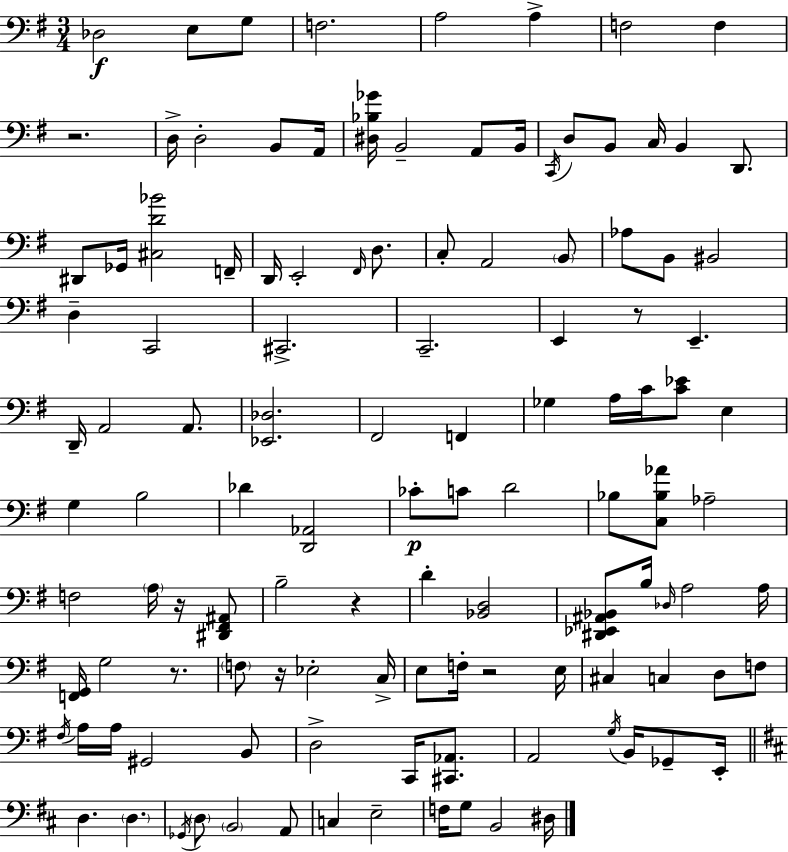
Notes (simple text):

Db3/h E3/e G3/e F3/h. A3/h A3/q F3/h F3/q R/h. D3/s D3/h B2/e A2/s [D#3,Bb3,Gb4]/s B2/h A2/e B2/s {C2/s} D3/e B2/e C3/s B2/q D2/e. D#2/e Gb2/s [C#3,D4,Bb4]/h F2/s D2/s E2/h {F#2/s} D3/e. C3/e A2/h B2/e Ab3/e B2/e B#2/h D3/q C2/h C#2/h. C2/h. E2/q R/e E2/q. D2/s A2/h A2/e. [Eb2,Db3]/h. F#2/h F2/q Gb3/q A3/s C4/s [C4,Eb4]/e E3/q G3/q B3/h Db4/q [D2,Ab2]/h Cb4/e C4/e D4/h Bb3/e [C3,Bb3,Ab4]/e Ab3/h F3/h A3/s R/s [D#2,F#2,A#2]/e B3/h R/q D4/q [Bb2,D3]/h [D#2,Eb2,A#2,Bb2]/e B3/s {Db3/s} A3/h A3/s [F2,G2]/s G3/h R/e. F3/e R/s Eb3/h C3/s E3/e F3/s R/h E3/s C#3/q C3/q D3/e F3/e {F#3/s} A3/s A3/s G#2/h B2/e D3/h C2/s [C#2,Ab2]/e. A2/h {G3/s} B2/s Gb2/e E2/s D3/q. D3/q. {Gb2/s} D3/e B2/h A2/e C3/q E3/h F3/s G3/e B2/h D#3/s